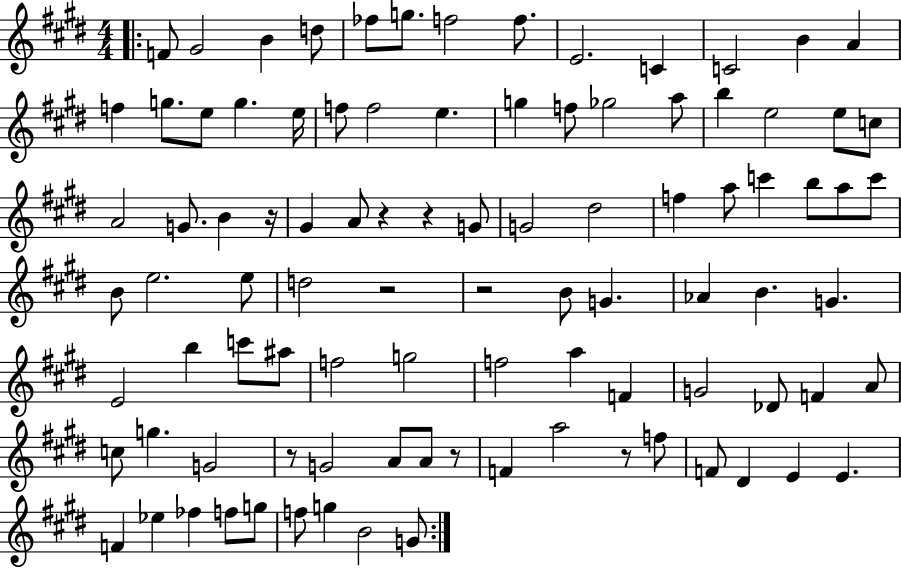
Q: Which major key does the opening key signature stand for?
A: E major